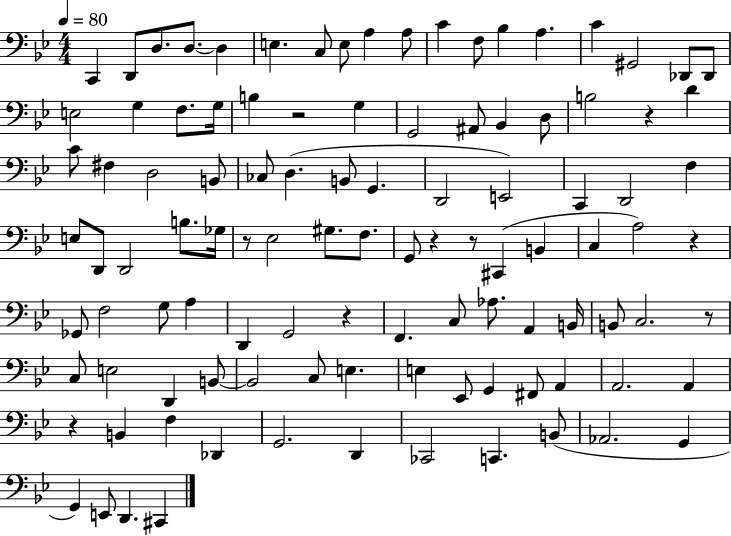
C2/q D2/e D3/e. D3/e. D3/q E3/q. C3/e E3/e A3/q A3/e C4/q F3/e Bb3/q A3/q. C4/q G#2/h Db2/e Db2/e E3/h G3/q F3/e. G3/s B3/q R/h G3/q G2/h A#2/e Bb2/q D3/e B3/h R/q D4/q C4/e F#3/q D3/h B2/e Cb3/e D3/q. B2/e G2/q. D2/h E2/h C2/q D2/h F3/q E3/e D2/e D2/h B3/e. Gb3/s R/e Eb3/h G#3/e. F3/e. G2/e R/q R/e C#2/q B2/q C3/q A3/h R/q Gb2/e F3/h G3/e A3/q D2/q G2/h R/q F2/q. C3/e Ab3/e. A2/q B2/s B2/e C3/h. R/e C3/e E3/h D2/q B2/e B2/h C3/e E3/q. E3/q Eb2/e G2/q F#2/e A2/q A2/h. A2/q R/q B2/q F3/q Db2/q G2/h. D2/q Cb2/h C2/q. B2/e Ab2/h. G2/q G2/q E2/e D2/q. C#2/q